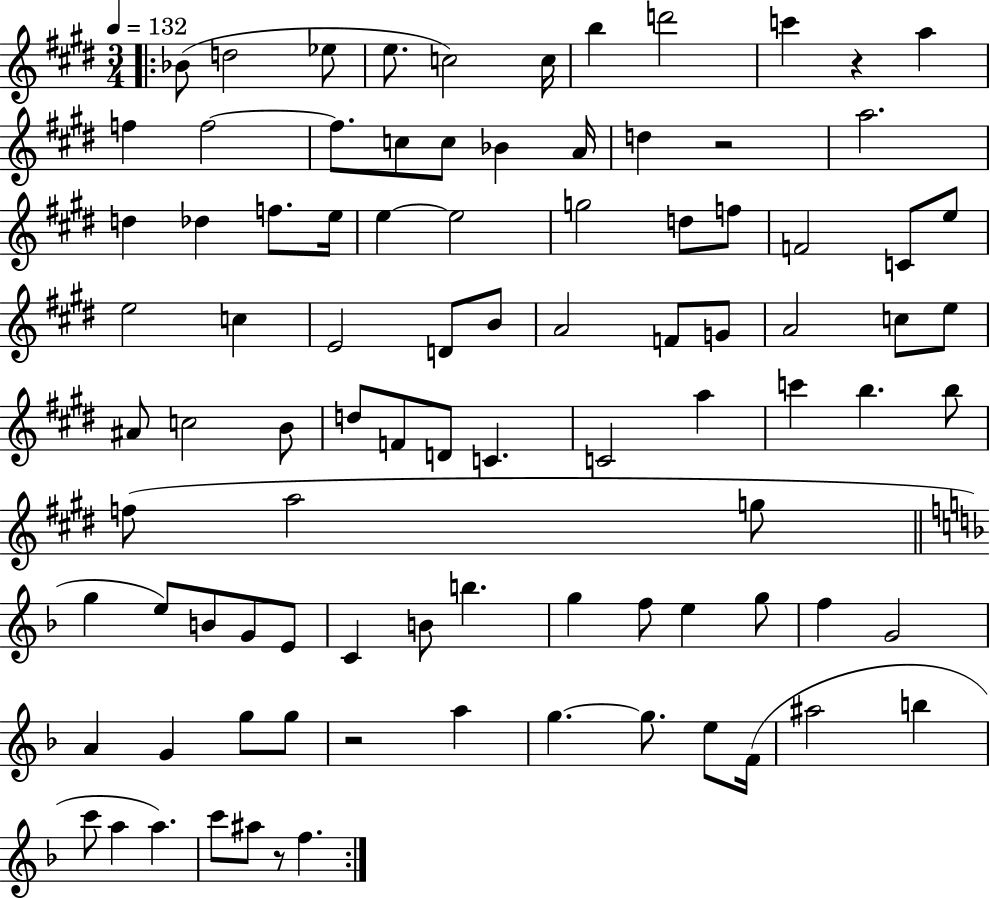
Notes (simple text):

Bb4/e D5/h Eb5/e E5/e. C5/h C5/s B5/q D6/h C6/q R/q A5/q F5/q F5/h F5/e. C5/e C5/e Bb4/q A4/s D5/q R/h A5/h. D5/q Db5/q F5/e. E5/s E5/q E5/h G5/h D5/e F5/e F4/h C4/e E5/e E5/h C5/q E4/h D4/e B4/e A4/h F4/e G4/e A4/h C5/e E5/e A#4/e C5/h B4/e D5/e F4/e D4/e C4/q. C4/h A5/q C6/q B5/q. B5/e F5/e A5/h G5/e G5/q E5/e B4/e G4/e E4/e C4/q B4/e B5/q. G5/q F5/e E5/q G5/e F5/q G4/h A4/q G4/q G5/e G5/e R/h A5/q G5/q. G5/e. E5/e F4/s A#5/h B5/q C6/e A5/q A5/q. C6/e A#5/e R/e F5/q.